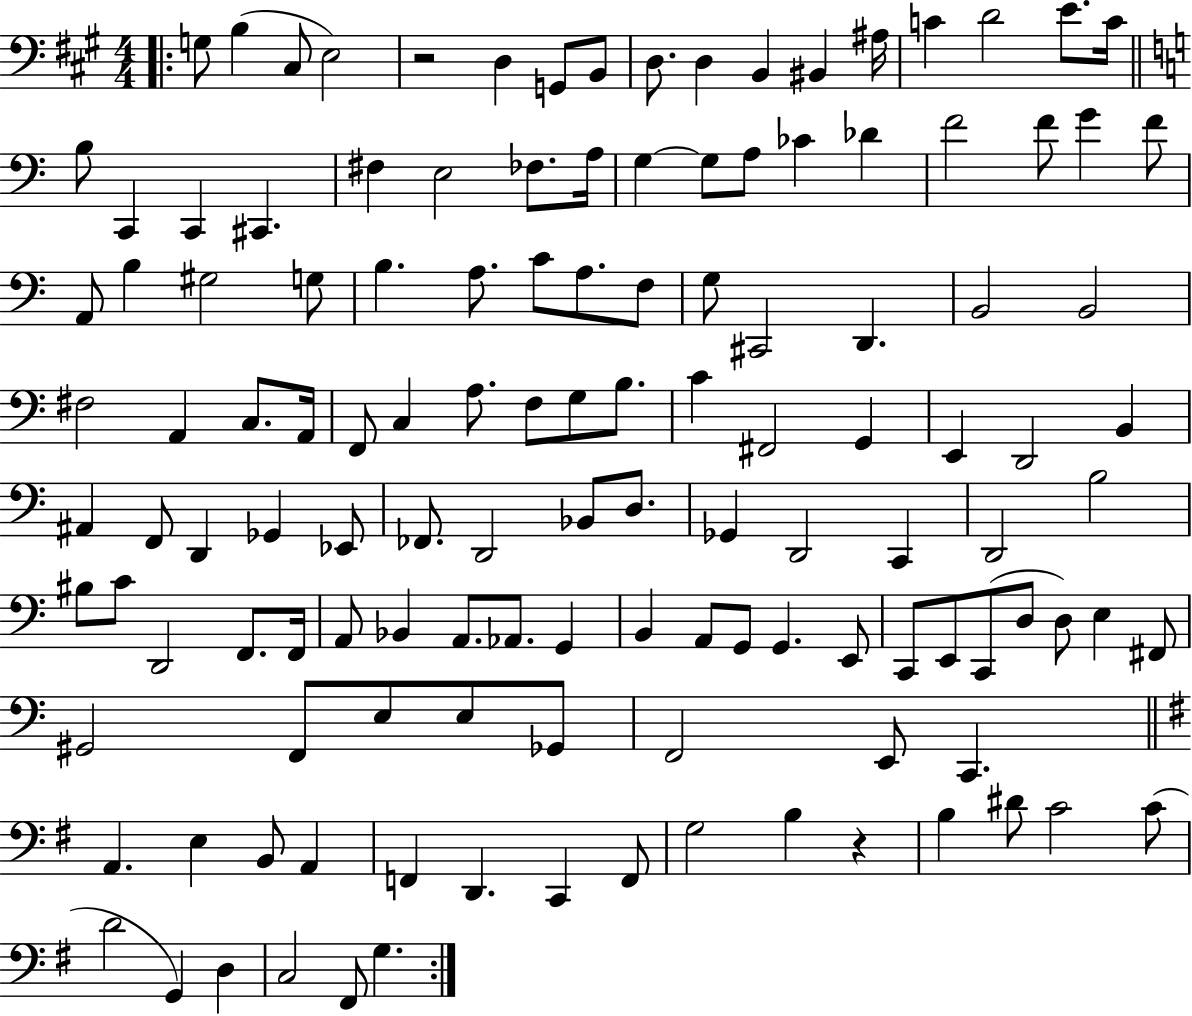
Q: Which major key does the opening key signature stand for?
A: A major